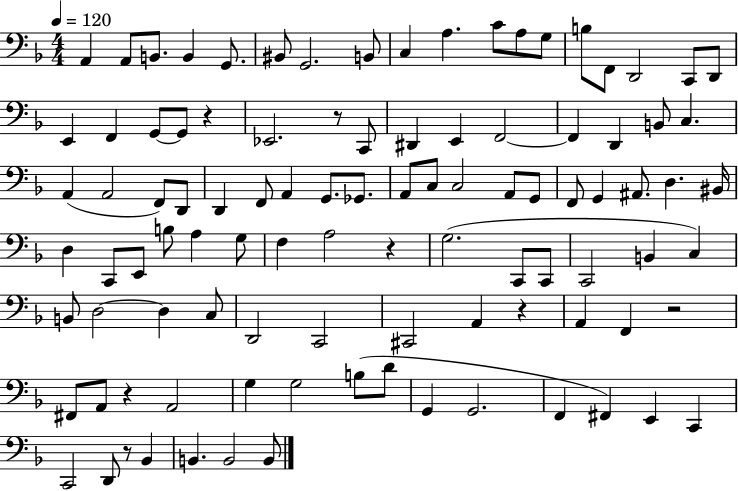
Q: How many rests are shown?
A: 7